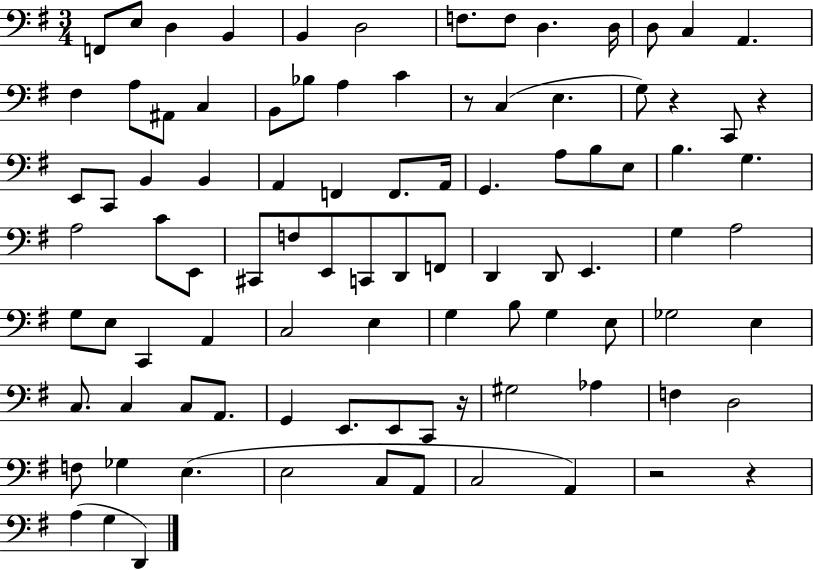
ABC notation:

X:1
T:
M:3/4
L:1/8
K:G clef=bass
=F,, E, D,2 B,,2 | B,,2 D,4 | =F,3/2 =F, D,3 D,/2 | D, C,2 A,,3 |
F,2 A, ^A,, C,2 | B,, _B, A,2 C2 | z (C,2 E,3 | G,) z2 C,, z2 |
E,, C,, B,,2 B,,2 | A,,2 =F,,2 =F,,3/2 A,,/2 | G,,3 A, B, E, | B,3 G,3 |
A,4 C E,, | ^C,, =F, E,, =C,, D,, =F,, | D,,2 D,, E,,3 | G,2 A,4 |
G, E, C,,2 A,,2 | C,4 E,2 | G,2 B, G,2 E, | _G,4 E,2 |
C,3/2 C,2 C, A,,3/2 | G,,2 E,,3/2 E,, C,, z/2 | ^G,4 _A,2 | =F,2 D,4 |
=F, _G,2 (E,3 | E,4 C, A,, | C,4 A,,2) | z4 z2 |
(A,2 G,2 D,,2) |]